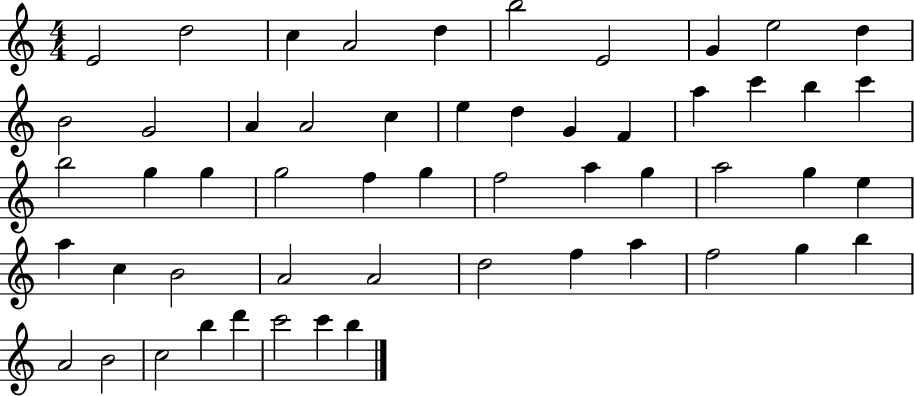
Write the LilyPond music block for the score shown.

{
  \clef treble
  \numericTimeSignature
  \time 4/4
  \key c \major
  e'2 d''2 | c''4 a'2 d''4 | b''2 e'2 | g'4 e''2 d''4 | \break b'2 g'2 | a'4 a'2 c''4 | e''4 d''4 g'4 f'4 | a''4 c'''4 b''4 c'''4 | \break b''2 g''4 g''4 | g''2 f''4 g''4 | f''2 a''4 g''4 | a''2 g''4 e''4 | \break a''4 c''4 b'2 | a'2 a'2 | d''2 f''4 a''4 | f''2 g''4 b''4 | \break a'2 b'2 | c''2 b''4 d'''4 | c'''2 c'''4 b''4 | \bar "|."
}